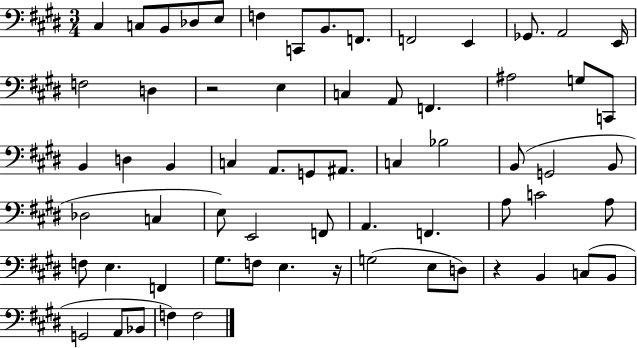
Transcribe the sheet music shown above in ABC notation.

X:1
T:
M:3/4
L:1/8
K:E clef=bass
C,2 =C, B,, _D, E, | =F,2 =C,, B,,3/2 =F,,3/2 | =F,,4 E,,2 | _G,,3/2 A,,4 E,,/2 |
=F,4 =D,2 | z4 E,2 | =C,2 A,, =F,,3 | ^A,4 =G, =C,, |
B,,2 =D,2 B,,2 | =C,2 A,,3/2 =G,, ^A,,3/2 | =C,2 _B,4 | (B,, =G,,4 B,, |
_D,4 =C,2 | E,) E,,4 =F,, | A,,3 =F,,3 | A, =C4 A, |
=F, E,3 =F,,2 | G,3/2 =F, E,3 z/2 | (=G,4 E, =D,) | z2 B,,2 (=C, B,, |
=G,,4 A,, _B,, | =F,2) =F,4 |]